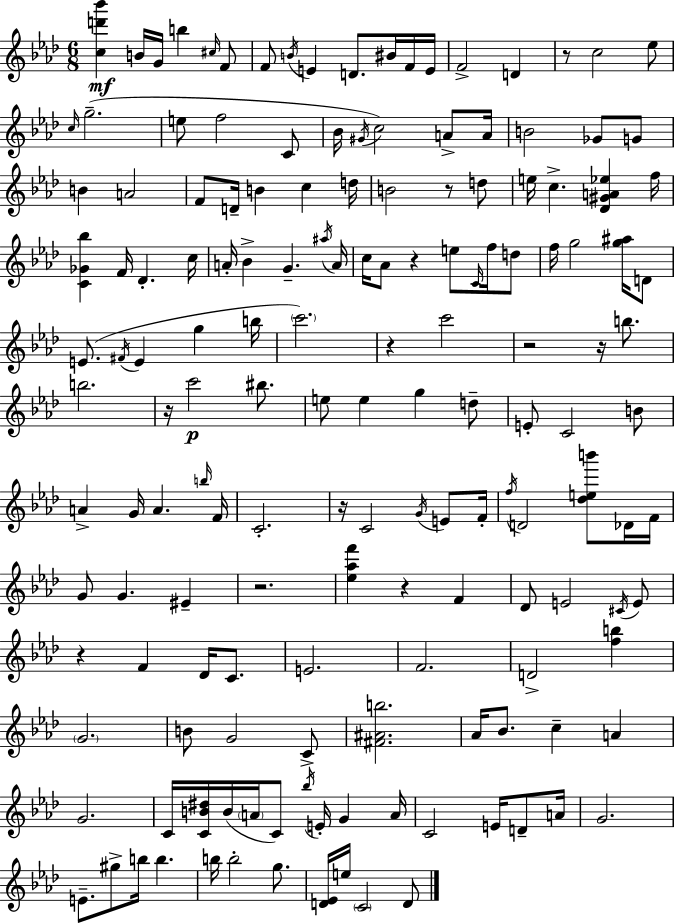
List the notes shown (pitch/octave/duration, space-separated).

[C5,D6,Bb6]/q B4/s G4/s B5/q {C#5/s} F4/e F4/e {B4/s} E4/q D4/e. B#4/s F4/s E4/s F4/h D4/q R/e C5/h Eb5/e {C5/s} G5/h. E5/e F5/h C4/e Bb4/s {G#4/s} C5/h A4/e A4/s B4/h Gb4/e G4/e B4/q A4/h F4/e D4/s B4/q C5/q D5/s B4/h R/e D5/e E5/s C5/q. [Db4,G#4,A4,Eb5]/q F5/s [C4,Gb4,Bb5]/q F4/s Db4/q. C5/s A4/s Bb4/q G4/q. {A#5/s} A4/s C5/s Ab4/e R/q E5/e {C4/s} F5/s D5/e F5/s G5/h [G5,A#5]/s D4/e E4/e. {F#4/s} E4/q G5/q B5/s C6/h. R/q C6/h R/h R/s B5/e. B5/h. R/s C6/h B#5/e. E5/e E5/q G5/q D5/e E4/e C4/h B4/e A4/q G4/s A4/q. {B5/s} F4/s C4/h. R/s C4/h {G4/s} E4/e F4/s {F5/s} D4/h [Db5,E5,B6]/e Db4/s F4/s G4/e G4/q. E#4/q R/h. [Eb5,Ab5,F6]/q R/q F4/q Db4/e E4/h {C#4/s} E4/e R/q F4/q Db4/s C4/e. E4/h. F4/h. D4/h [F5,B5]/q G4/h. B4/e G4/h C4/e [F#4,A#4,B5]/h. Ab4/s Bb4/e. C5/q A4/q G4/h. C4/s [C4,B4,D#5]/s B4/s A4/s C4/e {Bb5/s} E4/s G4/q A4/s C4/h E4/s D4/e A4/s G4/h. E4/e. G#5/e B5/s B5/q. B5/s B5/h G5/e. [D4,Eb4]/s E5/s C4/h D4/e